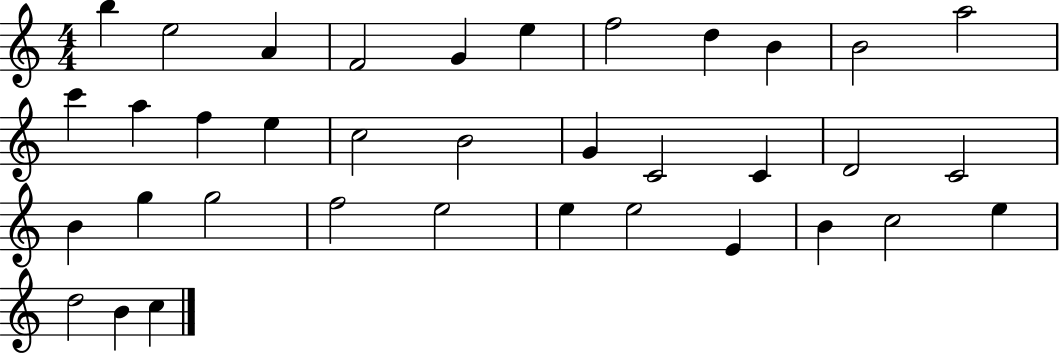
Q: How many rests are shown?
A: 0